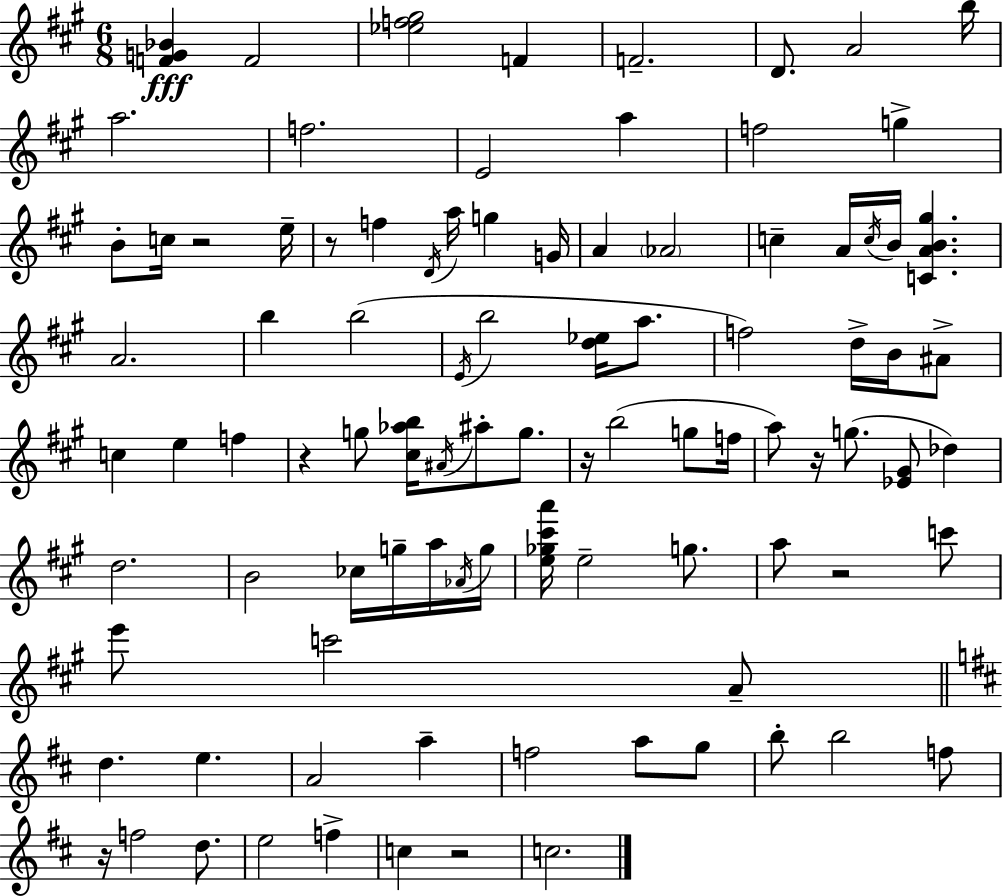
X:1
T:
M:6/8
L:1/8
K:A
!fff![=F=G_B]2 =F4 | [_e=fg]4 =F2 | !tenuto!=F6 | D3/2 A4 b/2 |
a6 | =f6 | E4 a2 | =f4 !accent!=g2 |
.B =c/2 z4 !tenuto!e/2 | z =f2 {/D/2} a/2 =g2 =G/2 | A2 _A4 | !tenuto!=c2 A/2 {/=c/2} B/2 [=CABg]3 |
A6 | b2 (b4 | {/E/2} b4 [d_e]/2 a3/2 | =f4) !accent!d/2 B/2 !accent!^A |
=c2 e2 =f2 | z2 =g [c_ab]/2 {/^A/2} .^a =g3/2 | z/2 (b4 =g =f/2 | a) z/2 (=g3/2 [_E^G] _d2) |
d6 | B4 _c/2 !tenuto!=g/2 a/2 {/_A/2} =g/2 | [e_gc'a']/2 !tenuto!e4 =g3/2 | a z4 =c' |
e' =c'4 !tenuto!A ||
K:Bm
d3 e3 | A4 !tenuto!a2 | =f4 a g | .b b4 =f |
z/2 =f4 d3/2 | e4 !accent!=f2 | =c2 z4 | =c6 |]